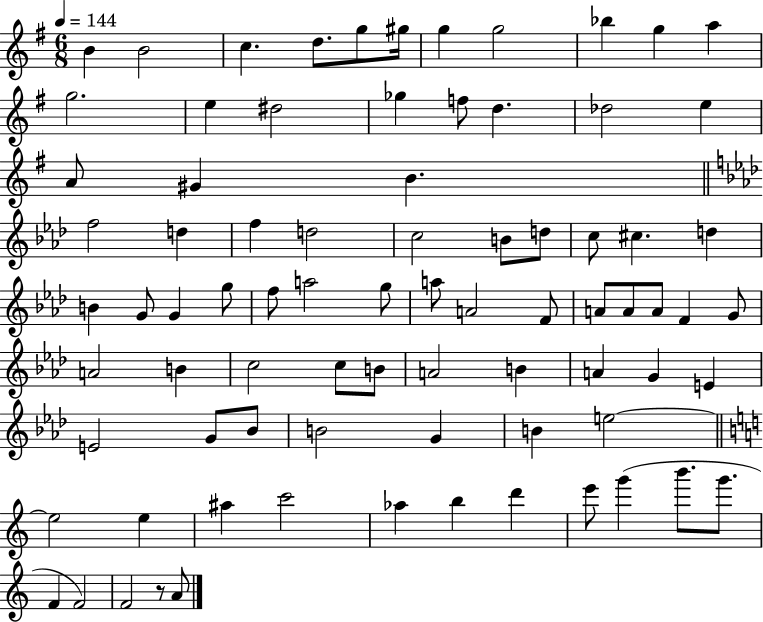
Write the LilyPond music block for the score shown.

{
  \clef treble
  \numericTimeSignature
  \time 6/8
  \key g \major
  \tempo 4 = 144
  b'4 b'2 | c''4. d''8. g''8 gis''16 | g''4 g''2 | bes''4 g''4 a''4 | \break g''2. | e''4 dis''2 | ges''4 f''8 d''4. | des''2 e''4 | \break a'8 gis'4 b'4. | \bar "||" \break \key f \minor f''2 d''4 | f''4 d''2 | c''2 b'8 d''8 | c''8 cis''4. d''4 | \break b'4 g'8 g'4 g''8 | f''8 a''2 g''8 | a''8 a'2 f'8 | a'8 a'8 a'8 f'4 g'8 | \break a'2 b'4 | c''2 c''8 b'8 | a'2 b'4 | a'4 g'4 e'4 | \break e'2 g'8 bes'8 | b'2 g'4 | b'4 e''2~ | \bar "||" \break \key a \minor e''2 e''4 | ais''4 c'''2 | aes''4 b''4 d'''4 | e'''8 g'''4( b'''8. g'''8. | \break f'4 f'2) | f'2 r8 a'8 | \bar "|."
}